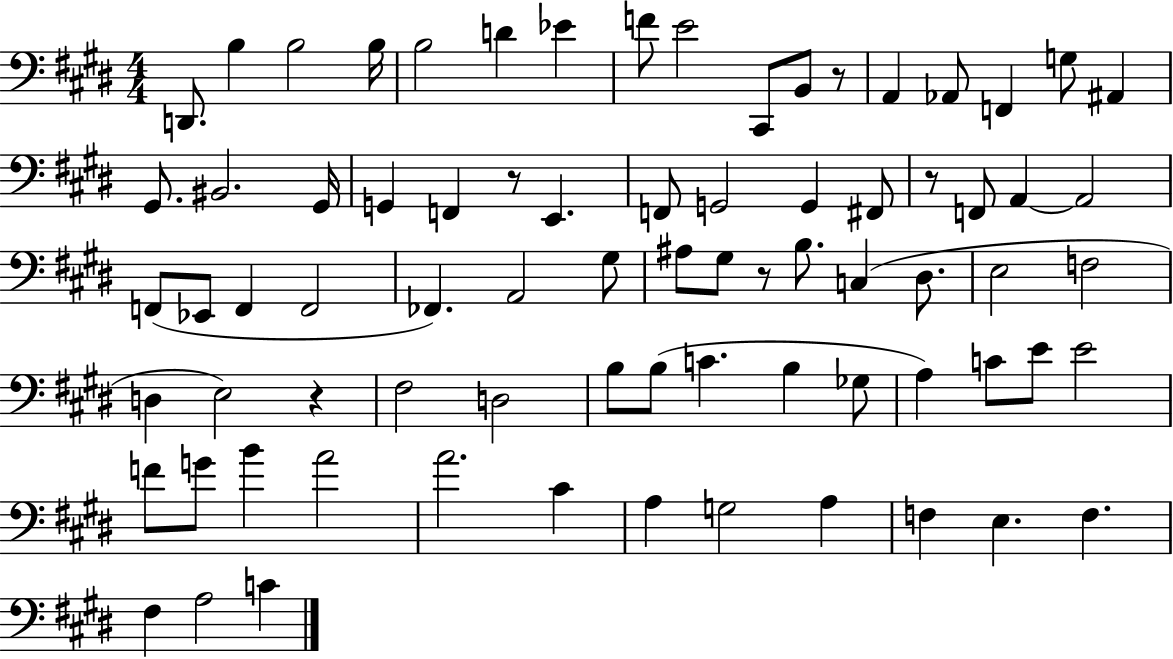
D2/e. B3/q B3/h B3/s B3/h D4/q Eb4/q F4/e E4/h C#2/e B2/e R/e A2/q Ab2/e F2/q G3/e A#2/q G#2/e. B#2/h. G#2/s G2/q F2/q R/e E2/q. F2/e G2/h G2/q F#2/e R/e F2/e A2/q A2/h F2/e Eb2/e F2/q F2/h Fb2/q. A2/h G#3/e A#3/e G#3/e R/e B3/e. C3/q D#3/e. E3/h F3/h D3/q E3/h R/q F#3/h D3/h B3/e B3/e C4/q. B3/q Gb3/e A3/q C4/e E4/e E4/h F4/e G4/e B4/q A4/h A4/h. C#4/q A3/q G3/h A3/q F3/q E3/q. F3/q. F#3/q A3/h C4/q